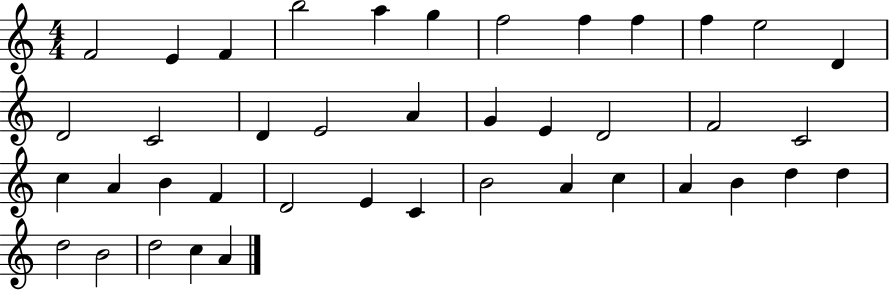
X:1
T:
M:4/4
L:1/8
K:C
F4 E2 F2 | b4 a2 g2 | f4 f2 f2 | f2 e4 D2 |
D4 C4 | D2 E4 A2 | G2 E2 D4 | F4 C4 |
c2 A2 B2 F2 | D4 E2 C2 | B4 A2 c2 | A2 B2 d2 d2 |
d4 B4 | d4 c2 A2 |]